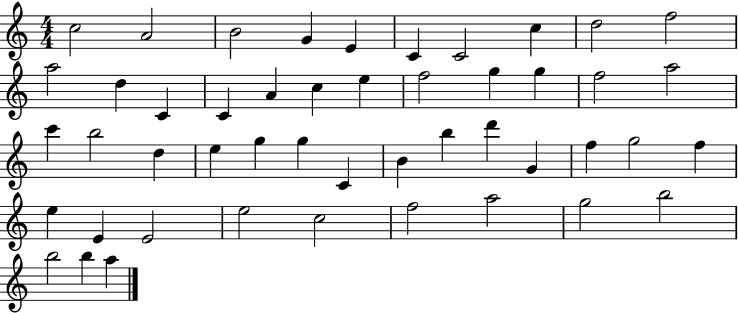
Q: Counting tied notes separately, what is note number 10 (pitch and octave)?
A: F5